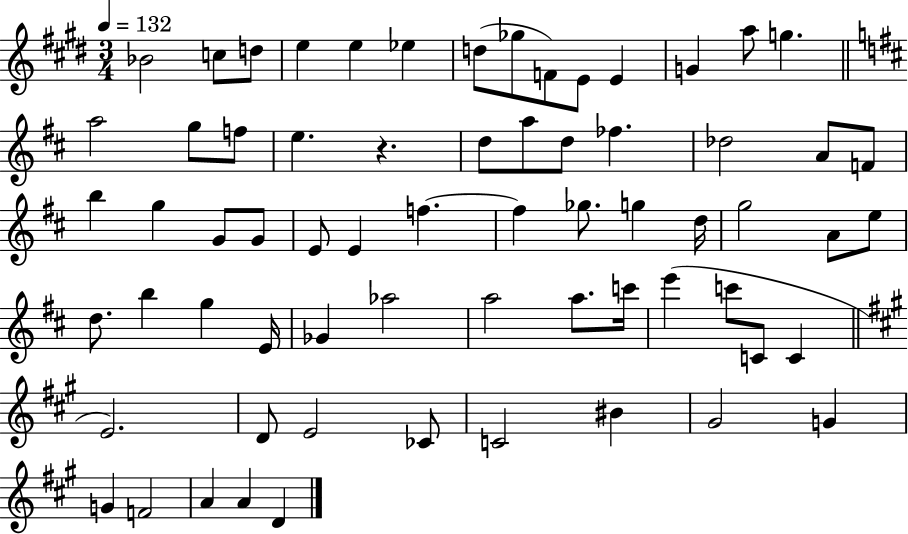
X:1
T:
M:3/4
L:1/8
Q:1/4=132
K:E
_B4 =c =d | e2 e2 _e2 | (=d _g =F) E E2 | =G2 a =g3 ||
K:D
a4 g =f | e3 z3 | d a d _f3 | _d4 A =F |
b2 g2 G G | E E2 =f3- | =f2 _g3/2 =g2 d/2 | g4 A e |
d3/2 b2 g2 E/2 | _G2 _a4 | a4 a3/2 =c'/2 | (e'2 =c' =C =C2 ||
K:A
E6) | D E4 _C | =C4 ^B2 | G4 =G2 |
=G2 =F4 | A2 A2 D2 |]